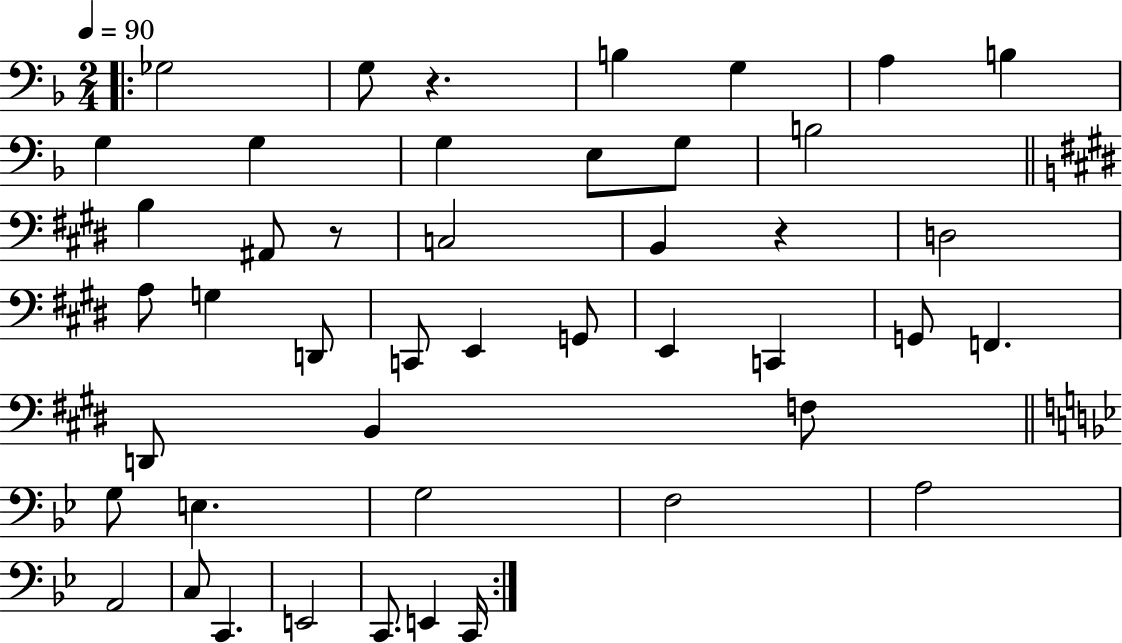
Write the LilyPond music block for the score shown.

{
  \clef bass
  \numericTimeSignature
  \time 2/4
  \key f \major
  \tempo 4 = 90
  \repeat volta 2 { \bar ".|:" ges2 | g8 r4. | b4 g4 | a4 b4 | \break g4 g4 | g4 e8 g8 | b2 | \bar "||" \break \key e \major b4 ais,8 r8 | c2 | b,4 r4 | d2 | \break a8 g4 d,8 | c,8 e,4 g,8 | e,4 c,4 | g,8 f,4. | \break d,8 b,4 f8 | \bar "||" \break \key bes \major g8 e4. | g2 | f2 | a2 | \break a,2 | c8 c,4. | e,2 | c,8. e,4 c,16 | \break }
}